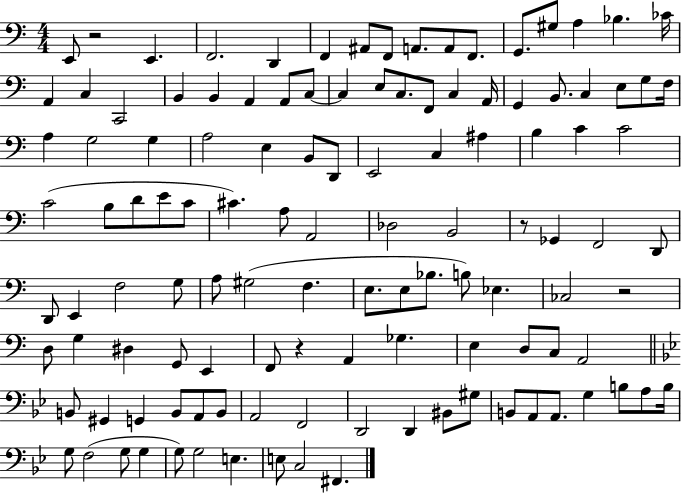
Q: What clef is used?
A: bass